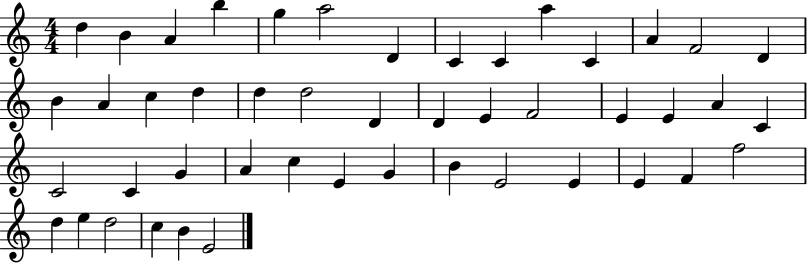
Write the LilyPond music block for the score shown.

{
  \clef treble
  \numericTimeSignature
  \time 4/4
  \key c \major
  d''4 b'4 a'4 b''4 | g''4 a''2 d'4 | c'4 c'4 a''4 c'4 | a'4 f'2 d'4 | \break b'4 a'4 c''4 d''4 | d''4 d''2 d'4 | d'4 e'4 f'2 | e'4 e'4 a'4 c'4 | \break c'2 c'4 g'4 | a'4 c''4 e'4 g'4 | b'4 e'2 e'4 | e'4 f'4 f''2 | \break d''4 e''4 d''2 | c''4 b'4 e'2 | \bar "|."
}